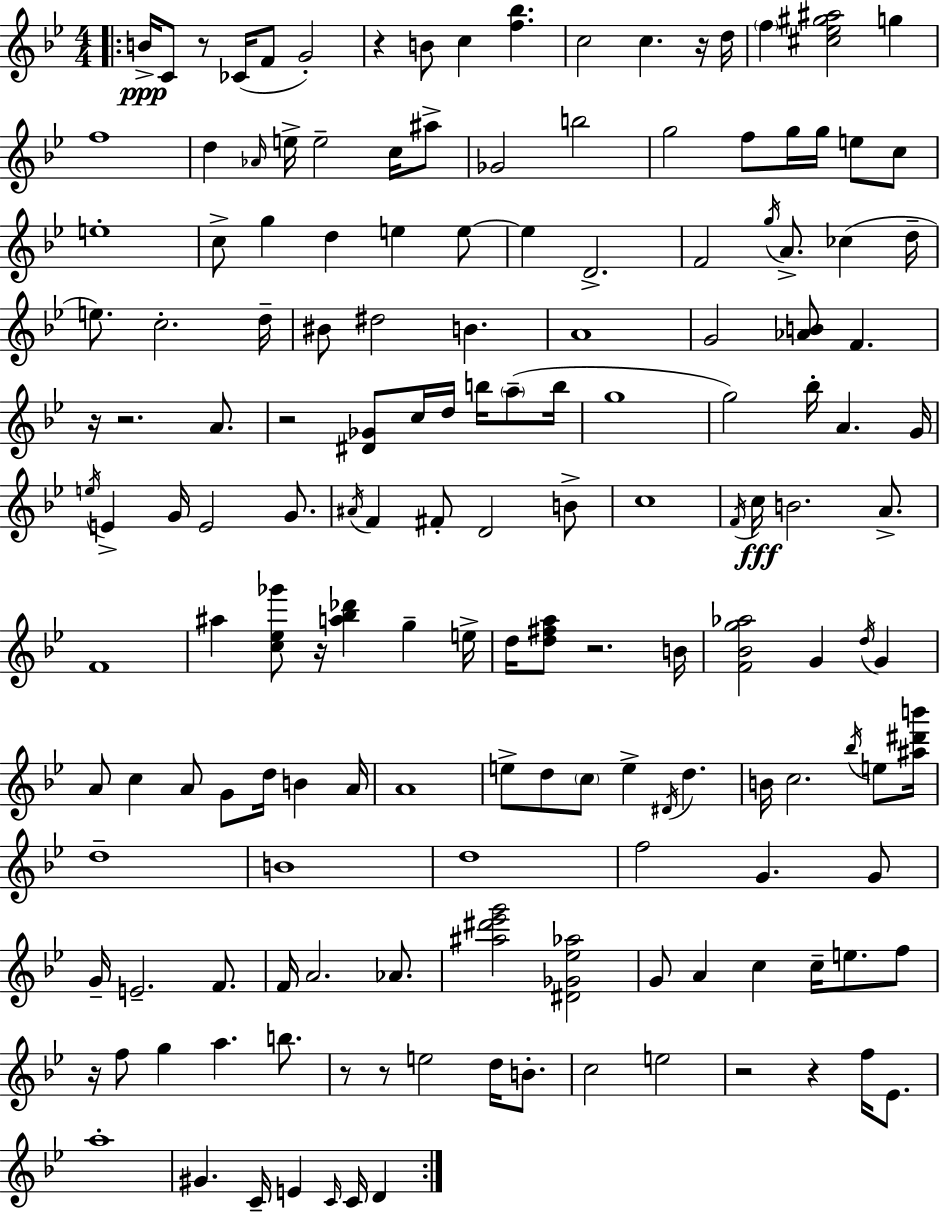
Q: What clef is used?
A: treble